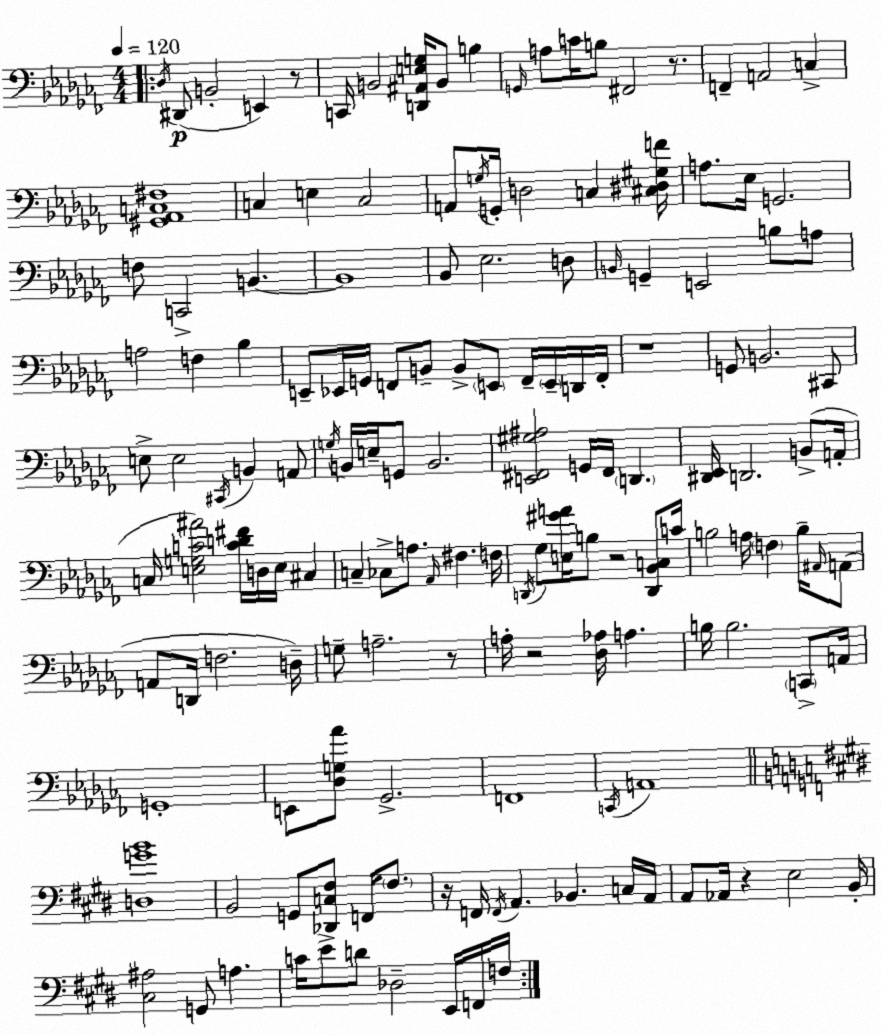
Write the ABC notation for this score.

X:1
T:
M:4/4
L:1/8
Q:1/4=120
K:Abm clef=bass
|: {/D,/2} (!p!^D,, .=B,,4 =E,,2) z | =C,,/2 =B,,4 [=D,,^A,,=E,=G,]/2 =B,, =B,2 | {=G,,/2} =A, =C/2 =B, ^F,,4 z3/2 | !tenuto!=F,,2 =A,,4 !accent!=C,2 |
[^G,,A,,=C,^F,]8 | =C,2 =E,2 =C,4 | =A,, {/=G,/2} .=G,,/2 =D,4 =C,2 [^C,^D,^G,=F]/2 | =A,3/2 E,/2 =G,,6 |
=F, !accent!=C,,4 =B,,3- | =B,,8 | B,, E,6 =D, | {=B,,/2} !tenuto!=G,,2 =E,,4 =B, =A, |
=A,4 =F,2 B,2 | !tenuto!=E,, _E,,/2 =G,,/2 =F,, !tenuto!=B,, !accent!=B,, =E,, !tenuto!=F,,/2 !tenuto!=E,,/2 =D,,/2 .=F,,/2 | z8 | =G,, =B,,6 ^C,, |
!accent!=E, =E,4 {/^C,,/2} =B,,2 =A,, | {/=G,/2} =B,,/2 !tenuto!=E,/2 =G,, =B,,6 | [=E,,^F,,^G,^A,]4 =G,,/2 ^F,,/2 =D,,3 | [^D,,E,,]/2 =D,,6 (!accent!=B,, .=A,,/2 |
=C,/2 [=E,=G,=C^A]4) [=C=D^F]/2 =D,/2 =E,/2 ^C,2 | !tenuto!=C,2 !accent!_C, =A,3/2 {_A,,/2} ^F,3 =F,/2 | {/=D,,/2} G, [=E,^G=A]/2 =B, z4 [=D,,_B,,=C,] =C/2 | =B,4 =A,/2 =F,2 !tenuto!=B,/2 {^A,,/2} (=A,, |
=A,, =D,,/2 =F,6 !tenuto!=D,/2) | !tenuto!=G, !tenuto!=A,6 z | .=A,/2 z4 [D,_A,]/2 =A,3 | =B,/2 =B,6 !accent!=C,, =A,,/2 |
.=G,,8 | =E,, [D,=G,A] !accent!_G,,6 | =F,,8 | {/=C,,/2} =A,,8 ||
K:E clef=bass
[=D,=GB]8 | B,,4 =G,, [_D,,=C,F,] =F,,/2 ^F,3/2 | z/2 =F,,/2 {/=F,,/2} A,,3 _B,,3 =C,/2 A,,/2 | A,, _A,,/2 z2 E,4 .B,,/2 |
[C,^A,]4 =G,, =A,3 | =C/2 !accent!E =D !tenuto!_D,4 E,,/2 =F,,/2 =F,/2 :|